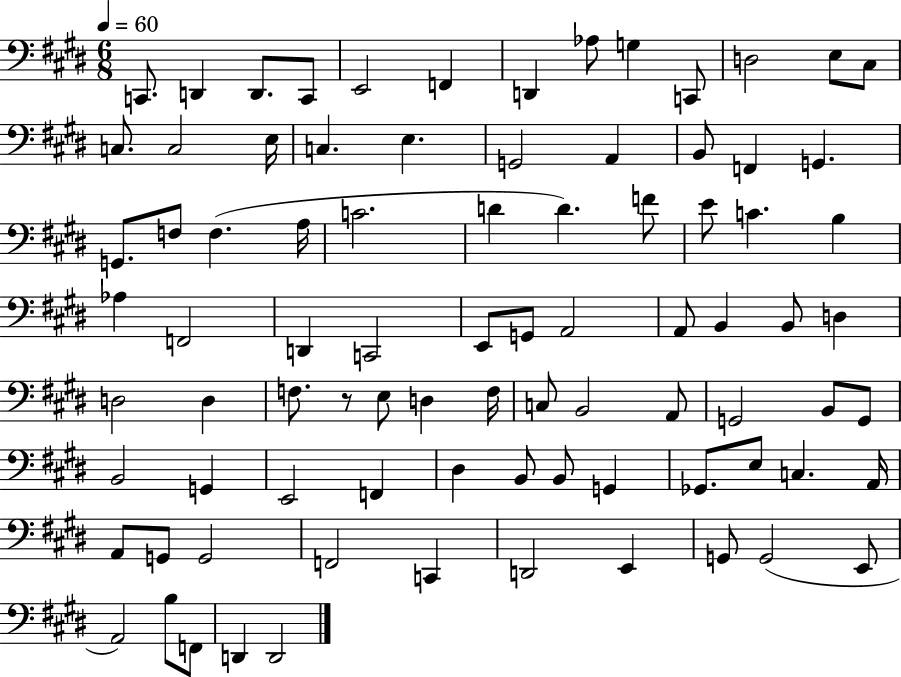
C2/e. D2/q D2/e. C2/e E2/h F2/q D2/q Ab3/e G3/q C2/e D3/h E3/e C#3/e C3/e. C3/h E3/s C3/q. E3/q. G2/h A2/q B2/e F2/q G2/q. G2/e. F3/e F3/q. A3/s C4/h. D4/q D4/q. F4/e E4/e C4/q. B3/q Ab3/q F2/h D2/q C2/h E2/e G2/e A2/h A2/e B2/q B2/e D3/q D3/h D3/q F3/e. R/e E3/e D3/q F3/s C3/e B2/h A2/e G2/h B2/e G2/e B2/h G2/q E2/h F2/q D#3/q B2/e B2/e G2/q Gb2/e. E3/e C3/q. A2/s A2/e G2/e G2/h F2/h C2/q D2/h E2/q G2/e G2/h E2/e A2/h B3/e F2/e D2/q D2/h